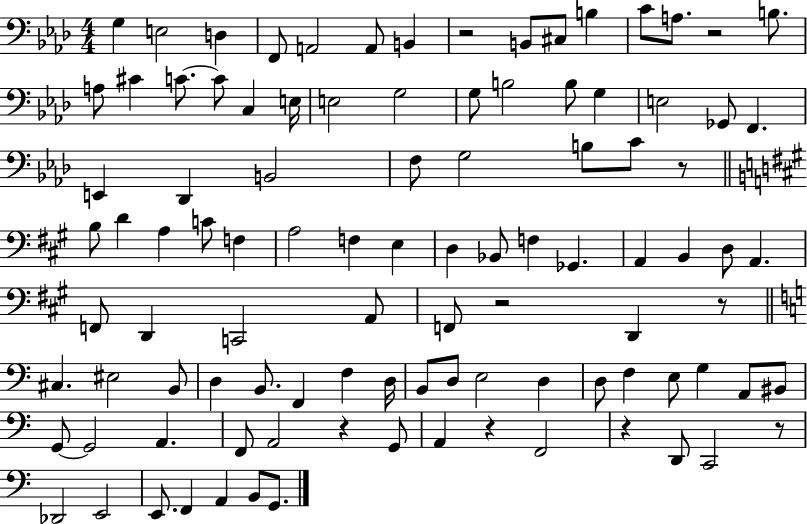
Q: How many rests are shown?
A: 9